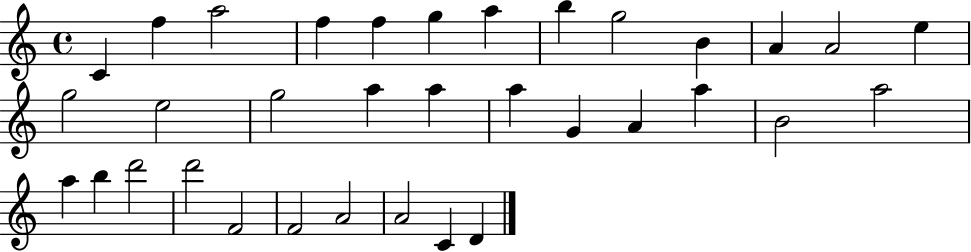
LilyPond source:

{
  \clef treble
  \time 4/4
  \defaultTimeSignature
  \key c \major
  c'4 f''4 a''2 | f''4 f''4 g''4 a''4 | b''4 g''2 b'4 | a'4 a'2 e''4 | \break g''2 e''2 | g''2 a''4 a''4 | a''4 g'4 a'4 a''4 | b'2 a''2 | \break a''4 b''4 d'''2 | d'''2 f'2 | f'2 a'2 | a'2 c'4 d'4 | \break \bar "|."
}